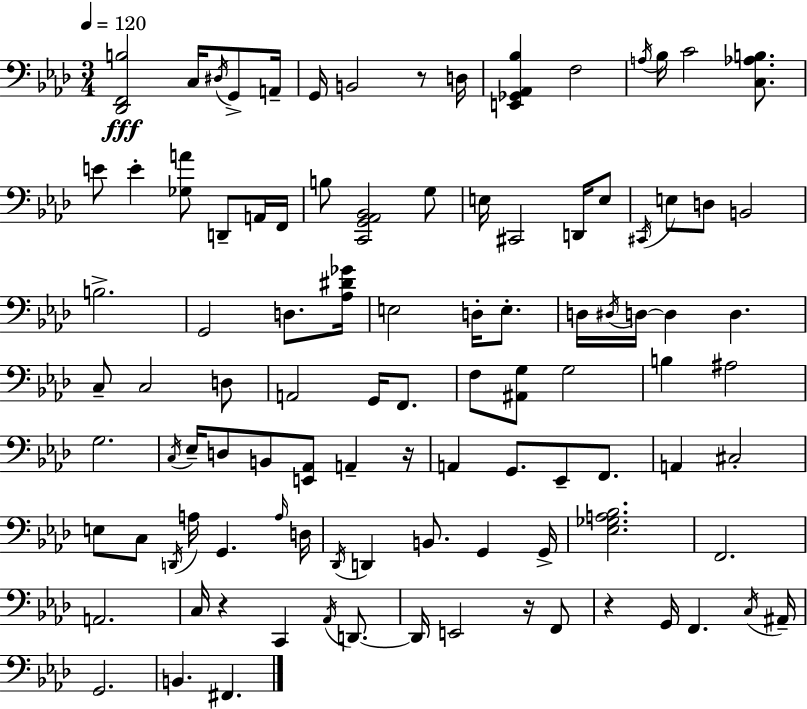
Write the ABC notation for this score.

X:1
T:
M:3/4
L:1/8
Q:1/4=120
K:Fm clef=bass
!fff![D,,F,,=B,]4 C,/2 {/^D,/2} !accent!G,, !tenuto!=A,,/2 | G,,/2 =B,,4 z =D,/2 | [=E,,_G,,A,,B,]2 F,4 | {/=A,/2} B,/2 C4 [C,_A,=B,]3/2 |
=E .=E2 [_G,=A] !tenuto!=D,, =A,,/2 F,,/2 | =B, [C,,G,,A,,_B,,]4 G, | =E,/2 ^C,,4 =D,,/2 =E, | {/^C,,/2} =E, =D, =B,,4 |
!accent!=B,6 | G,,4 =D,3/2 [A,^D_G]/2 | =E,4 .=D,/2 .=E,3/2 | =D,/2 {/^D,/2} =D,/2- =D,2 =D,3 |
!tenuto!C, C,4 =D, | =A,,4 G,,/2 F,,3/2 | F, [^A,,G,] G,4 | =B,2 ^A,4 |
G,6 | {/C,/2} !tenuto!E,/2 =D, =B,, [=E,,A,,] !tenuto!=A,,2 z/2 | =A,,2 G,,3/2 !tenuto!E,, F,,3/2 | =A,,2 .^C,4 |
=E, C, {/=D,,/2} =A,/2 G,,3 {=A,/2} =D,/2 | {/D,,/2} =D,,2 =B,,3/2 G,,2 !accent!G,,/2 | [E,_G,=A,B,]6 | F,,6 |
=A,,6 | C,/2 z2 C,,2 {/A,,/2} =D,,3/2- | =D,,/2 =E,,4 z/2 F,, | z2 G,,/2 F,,3 {/C,/2} !tenuto!^A,,/2 |
G,,6 | =B,,3 ^F,,3 |]